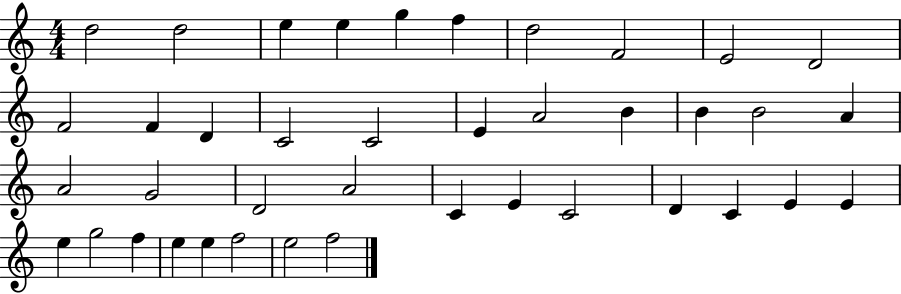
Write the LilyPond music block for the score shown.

{
  \clef treble
  \numericTimeSignature
  \time 4/4
  \key c \major
  d''2 d''2 | e''4 e''4 g''4 f''4 | d''2 f'2 | e'2 d'2 | \break f'2 f'4 d'4 | c'2 c'2 | e'4 a'2 b'4 | b'4 b'2 a'4 | \break a'2 g'2 | d'2 a'2 | c'4 e'4 c'2 | d'4 c'4 e'4 e'4 | \break e''4 g''2 f''4 | e''4 e''4 f''2 | e''2 f''2 | \bar "|."
}